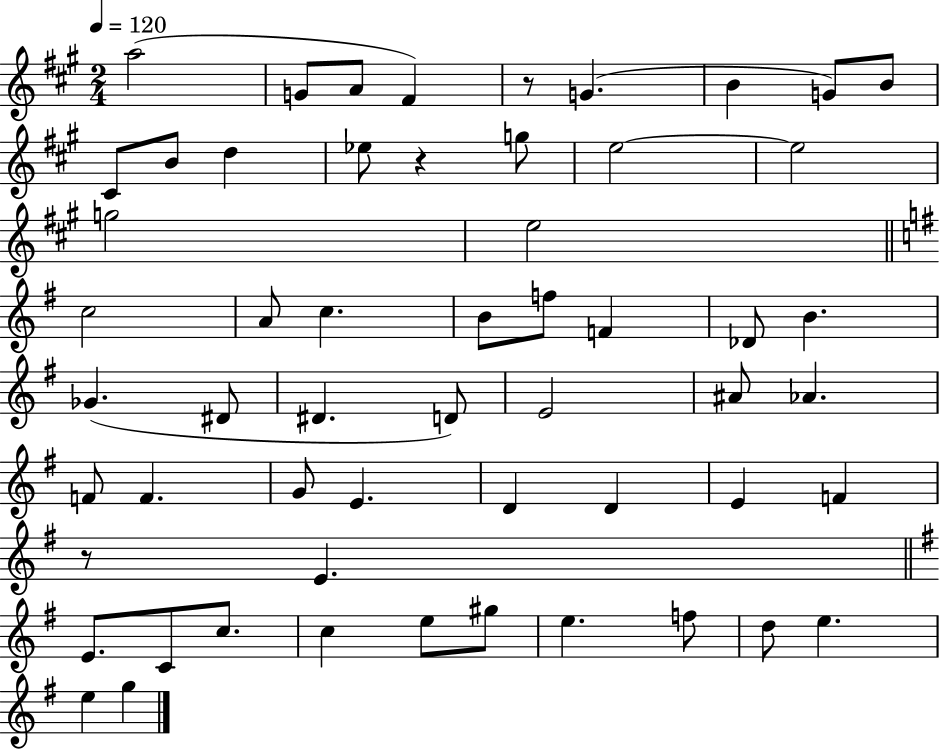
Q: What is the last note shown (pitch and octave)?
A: G5